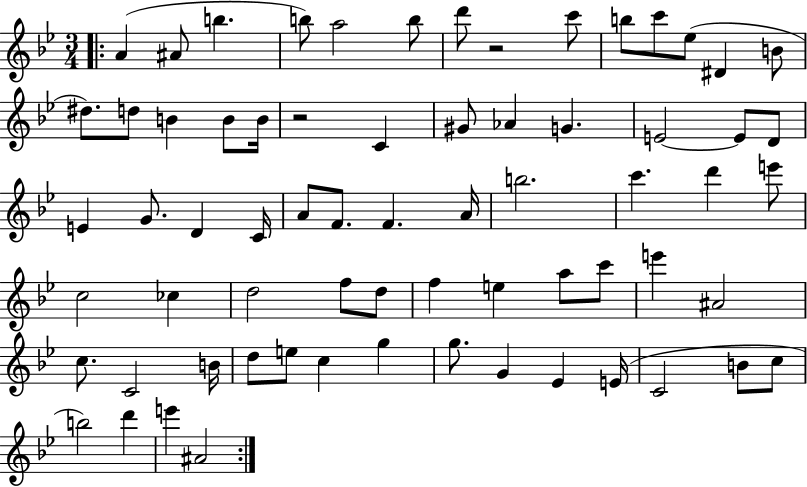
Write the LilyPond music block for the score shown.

{
  \clef treble
  \numericTimeSignature
  \time 3/4
  \key bes \major
  \repeat volta 2 { \bar ".|:" a'4( ais'8 b''4. | b''8) a''2 b''8 | d'''8 r2 c'''8 | b''8 c'''8 ees''8( dis'4 b'8 | \break dis''8.) d''8 b'4 b'8 b'16 | r2 c'4 | gis'8 aes'4 g'4. | e'2~ e'8 d'8 | \break e'4 g'8. d'4 c'16 | a'8 f'8. f'4. a'16 | b''2. | c'''4. d'''4 e'''8 | \break c''2 ces''4 | d''2 f''8 d''8 | f''4 e''4 a''8 c'''8 | e'''4 ais'2 | \break c''8. c'2 b'16 | d''8 e''8 c''4 g''4 | g''8. g'4 ees'4 e'16( | c'2 b'8 c''8 | \break b''2) d'''4 | e'''4 ais'2 | }
}